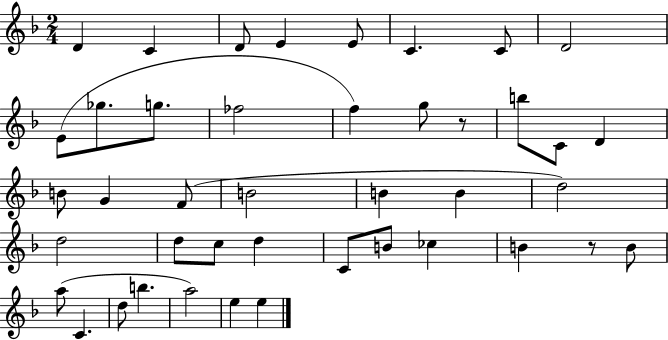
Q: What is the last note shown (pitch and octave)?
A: E5